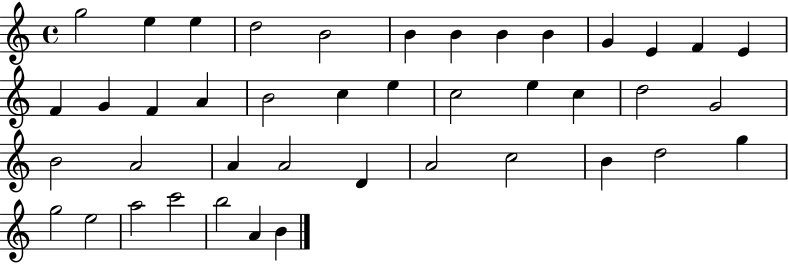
{
  \clef treble
  \time 4/4
  \defaultTimeSignature
  \key c \major
  g''2 e''4 e''4 | d''2 b'2 | b'4 b'4 b'4 b'4 | g'4 e'4 f'4 e'4 | \break f'4 g'4 f'4 a'4 | b'2 c''4 e''4 | c''2 e''4 c''4 | d''2 g'2 | \break b'2 a'2 | a'4 a'2 d'4 | a'2 c''2 | b'4 d''2 g''4 | \break g''2 e''2 | a''2 c'''2 | b''2 a'4 b'4 | \bar "|."
}